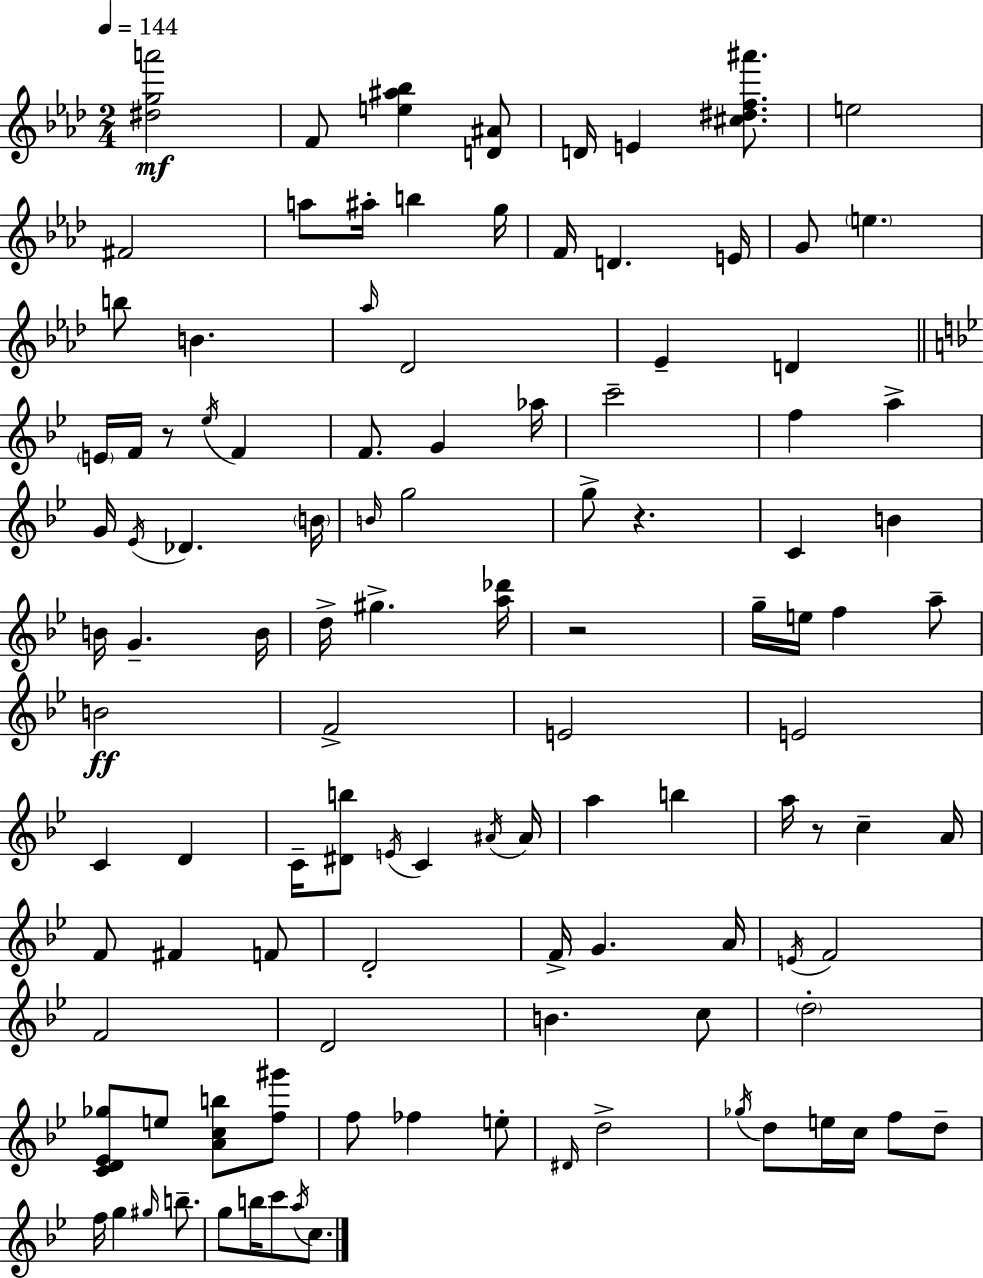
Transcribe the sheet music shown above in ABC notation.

X:1
T:
M:2/4
L:1/8
Q:1/4=144
K:Ab
!mf![^dg=a']4 | F [=e^ab]2 [=D^A] | =D/2 =E2 [^c^df^a']3/2 | =e4 |
^F4 | =a .^a/2 =b2 g/2 | F/2 =D3 =E/2 | G =e3 |
=b =B3 | {a/2} D4 | !tenuto!E2 =D2 ||
K:Gm
=E/2 F/2 z {/_e/2} F2 | F3/2 G2 _a/2 | !tenuto!c'4 | f2 !accent!a2 |
G/2 {/E/2} _D3 =B/2 | {=B/2} g4 | !accent!g z3 | C2 =B2 |
=B/2 !tenuto!G3 =B/2 | !accent!d/2 !accent!^g3 [a_d']/2 | z4 | !tenuto!g/2 =e/2 f2 !tenuto!a |
!ff!=B4 | !accent!F4 | =E4 | =E4 |
C2 D2 | !tenuto!C/2 [^D=b] {/=E/2} C2 {/^A/2} ^A/2 | a2 =b2 | a/2 z !tenuto!c2 A/2 |
F ^F2 =F | .D4 | !accent!F/2 G3 A/2 | {/=E/2} F4 |
F4 | D4 | =B3 c | .d4 |
[CDE_g] =e [Ac=b] [f^g'] | f _f2 .=e | {^D/2} !accent!=d4 | {/_g/2} d =e/2 c/2 f !tenuto!d |
f/2 g2 {^g/2} !tenuto!=b3/2 | g =b/2 c' {/a/2} c3/2 |]